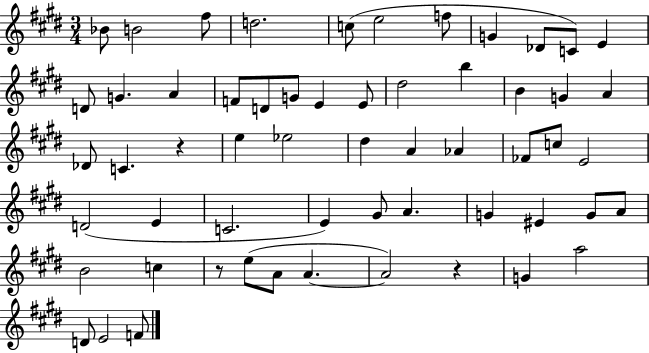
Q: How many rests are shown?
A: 3